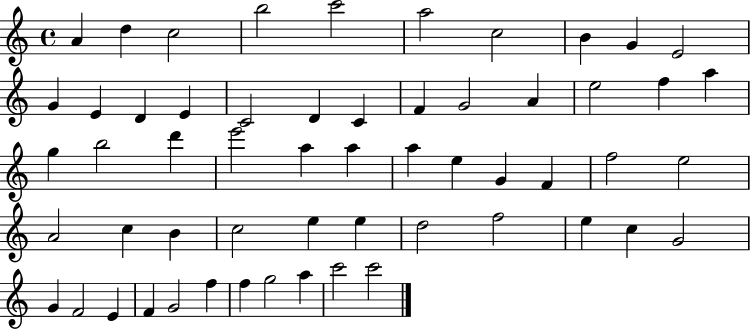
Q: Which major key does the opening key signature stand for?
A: C major